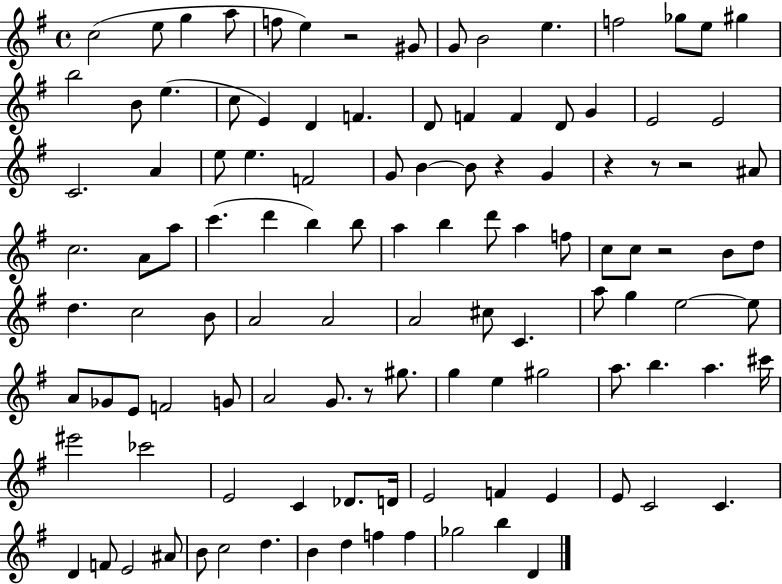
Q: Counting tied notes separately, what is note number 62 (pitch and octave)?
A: C4